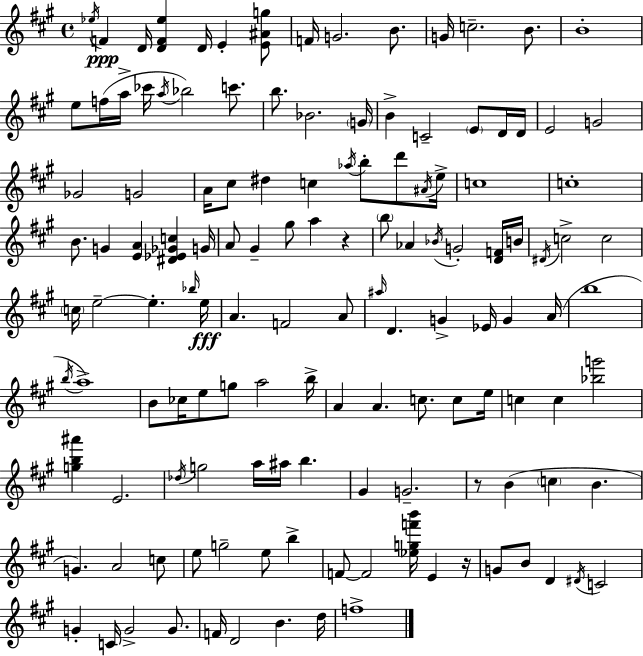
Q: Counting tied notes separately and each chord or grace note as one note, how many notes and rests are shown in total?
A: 133